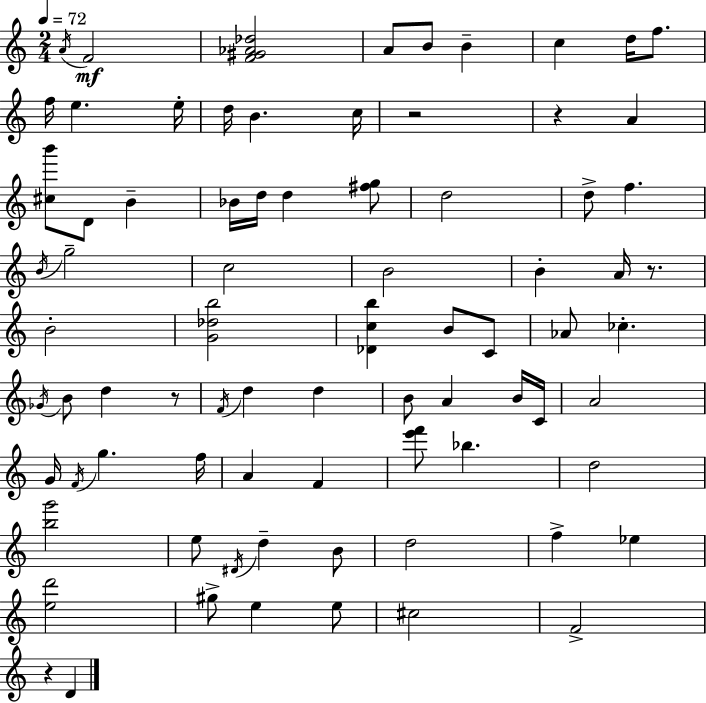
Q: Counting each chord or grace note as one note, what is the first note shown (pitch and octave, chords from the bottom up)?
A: A4